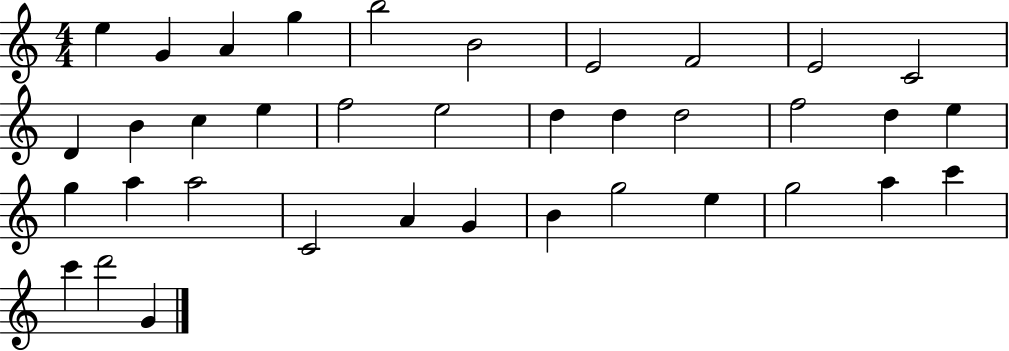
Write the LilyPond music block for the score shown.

{
  \clef treble
  \numericTimeSignature
  \time 4/4
  \key c \major
  e''4 g'4 a'4 g''4 | b''2 b'2 | e'2 f'2 | e'2 c'2 | \break d'4 b'4 c''4 e''4 | f''2 e''2 | d''4 d''4 d''2 | f''2 d''4 e''4 | \break g''4 a''4 a''2 | c'2 a'4 g'4 | b'4 g''2 e''4 | g''2 a''4 c'''4 | \break c'''4 d'''2 g'4 | \bar "|."
}